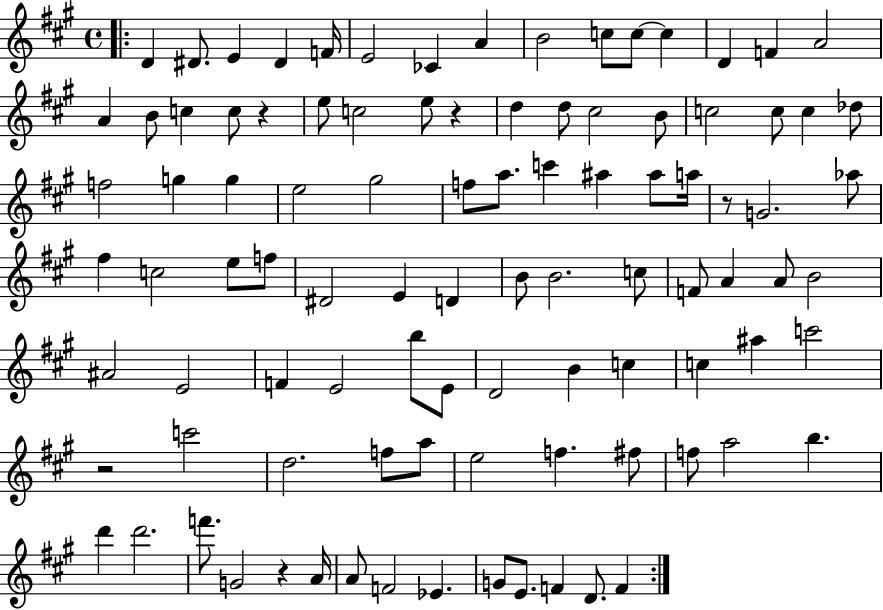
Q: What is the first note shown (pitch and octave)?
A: D4